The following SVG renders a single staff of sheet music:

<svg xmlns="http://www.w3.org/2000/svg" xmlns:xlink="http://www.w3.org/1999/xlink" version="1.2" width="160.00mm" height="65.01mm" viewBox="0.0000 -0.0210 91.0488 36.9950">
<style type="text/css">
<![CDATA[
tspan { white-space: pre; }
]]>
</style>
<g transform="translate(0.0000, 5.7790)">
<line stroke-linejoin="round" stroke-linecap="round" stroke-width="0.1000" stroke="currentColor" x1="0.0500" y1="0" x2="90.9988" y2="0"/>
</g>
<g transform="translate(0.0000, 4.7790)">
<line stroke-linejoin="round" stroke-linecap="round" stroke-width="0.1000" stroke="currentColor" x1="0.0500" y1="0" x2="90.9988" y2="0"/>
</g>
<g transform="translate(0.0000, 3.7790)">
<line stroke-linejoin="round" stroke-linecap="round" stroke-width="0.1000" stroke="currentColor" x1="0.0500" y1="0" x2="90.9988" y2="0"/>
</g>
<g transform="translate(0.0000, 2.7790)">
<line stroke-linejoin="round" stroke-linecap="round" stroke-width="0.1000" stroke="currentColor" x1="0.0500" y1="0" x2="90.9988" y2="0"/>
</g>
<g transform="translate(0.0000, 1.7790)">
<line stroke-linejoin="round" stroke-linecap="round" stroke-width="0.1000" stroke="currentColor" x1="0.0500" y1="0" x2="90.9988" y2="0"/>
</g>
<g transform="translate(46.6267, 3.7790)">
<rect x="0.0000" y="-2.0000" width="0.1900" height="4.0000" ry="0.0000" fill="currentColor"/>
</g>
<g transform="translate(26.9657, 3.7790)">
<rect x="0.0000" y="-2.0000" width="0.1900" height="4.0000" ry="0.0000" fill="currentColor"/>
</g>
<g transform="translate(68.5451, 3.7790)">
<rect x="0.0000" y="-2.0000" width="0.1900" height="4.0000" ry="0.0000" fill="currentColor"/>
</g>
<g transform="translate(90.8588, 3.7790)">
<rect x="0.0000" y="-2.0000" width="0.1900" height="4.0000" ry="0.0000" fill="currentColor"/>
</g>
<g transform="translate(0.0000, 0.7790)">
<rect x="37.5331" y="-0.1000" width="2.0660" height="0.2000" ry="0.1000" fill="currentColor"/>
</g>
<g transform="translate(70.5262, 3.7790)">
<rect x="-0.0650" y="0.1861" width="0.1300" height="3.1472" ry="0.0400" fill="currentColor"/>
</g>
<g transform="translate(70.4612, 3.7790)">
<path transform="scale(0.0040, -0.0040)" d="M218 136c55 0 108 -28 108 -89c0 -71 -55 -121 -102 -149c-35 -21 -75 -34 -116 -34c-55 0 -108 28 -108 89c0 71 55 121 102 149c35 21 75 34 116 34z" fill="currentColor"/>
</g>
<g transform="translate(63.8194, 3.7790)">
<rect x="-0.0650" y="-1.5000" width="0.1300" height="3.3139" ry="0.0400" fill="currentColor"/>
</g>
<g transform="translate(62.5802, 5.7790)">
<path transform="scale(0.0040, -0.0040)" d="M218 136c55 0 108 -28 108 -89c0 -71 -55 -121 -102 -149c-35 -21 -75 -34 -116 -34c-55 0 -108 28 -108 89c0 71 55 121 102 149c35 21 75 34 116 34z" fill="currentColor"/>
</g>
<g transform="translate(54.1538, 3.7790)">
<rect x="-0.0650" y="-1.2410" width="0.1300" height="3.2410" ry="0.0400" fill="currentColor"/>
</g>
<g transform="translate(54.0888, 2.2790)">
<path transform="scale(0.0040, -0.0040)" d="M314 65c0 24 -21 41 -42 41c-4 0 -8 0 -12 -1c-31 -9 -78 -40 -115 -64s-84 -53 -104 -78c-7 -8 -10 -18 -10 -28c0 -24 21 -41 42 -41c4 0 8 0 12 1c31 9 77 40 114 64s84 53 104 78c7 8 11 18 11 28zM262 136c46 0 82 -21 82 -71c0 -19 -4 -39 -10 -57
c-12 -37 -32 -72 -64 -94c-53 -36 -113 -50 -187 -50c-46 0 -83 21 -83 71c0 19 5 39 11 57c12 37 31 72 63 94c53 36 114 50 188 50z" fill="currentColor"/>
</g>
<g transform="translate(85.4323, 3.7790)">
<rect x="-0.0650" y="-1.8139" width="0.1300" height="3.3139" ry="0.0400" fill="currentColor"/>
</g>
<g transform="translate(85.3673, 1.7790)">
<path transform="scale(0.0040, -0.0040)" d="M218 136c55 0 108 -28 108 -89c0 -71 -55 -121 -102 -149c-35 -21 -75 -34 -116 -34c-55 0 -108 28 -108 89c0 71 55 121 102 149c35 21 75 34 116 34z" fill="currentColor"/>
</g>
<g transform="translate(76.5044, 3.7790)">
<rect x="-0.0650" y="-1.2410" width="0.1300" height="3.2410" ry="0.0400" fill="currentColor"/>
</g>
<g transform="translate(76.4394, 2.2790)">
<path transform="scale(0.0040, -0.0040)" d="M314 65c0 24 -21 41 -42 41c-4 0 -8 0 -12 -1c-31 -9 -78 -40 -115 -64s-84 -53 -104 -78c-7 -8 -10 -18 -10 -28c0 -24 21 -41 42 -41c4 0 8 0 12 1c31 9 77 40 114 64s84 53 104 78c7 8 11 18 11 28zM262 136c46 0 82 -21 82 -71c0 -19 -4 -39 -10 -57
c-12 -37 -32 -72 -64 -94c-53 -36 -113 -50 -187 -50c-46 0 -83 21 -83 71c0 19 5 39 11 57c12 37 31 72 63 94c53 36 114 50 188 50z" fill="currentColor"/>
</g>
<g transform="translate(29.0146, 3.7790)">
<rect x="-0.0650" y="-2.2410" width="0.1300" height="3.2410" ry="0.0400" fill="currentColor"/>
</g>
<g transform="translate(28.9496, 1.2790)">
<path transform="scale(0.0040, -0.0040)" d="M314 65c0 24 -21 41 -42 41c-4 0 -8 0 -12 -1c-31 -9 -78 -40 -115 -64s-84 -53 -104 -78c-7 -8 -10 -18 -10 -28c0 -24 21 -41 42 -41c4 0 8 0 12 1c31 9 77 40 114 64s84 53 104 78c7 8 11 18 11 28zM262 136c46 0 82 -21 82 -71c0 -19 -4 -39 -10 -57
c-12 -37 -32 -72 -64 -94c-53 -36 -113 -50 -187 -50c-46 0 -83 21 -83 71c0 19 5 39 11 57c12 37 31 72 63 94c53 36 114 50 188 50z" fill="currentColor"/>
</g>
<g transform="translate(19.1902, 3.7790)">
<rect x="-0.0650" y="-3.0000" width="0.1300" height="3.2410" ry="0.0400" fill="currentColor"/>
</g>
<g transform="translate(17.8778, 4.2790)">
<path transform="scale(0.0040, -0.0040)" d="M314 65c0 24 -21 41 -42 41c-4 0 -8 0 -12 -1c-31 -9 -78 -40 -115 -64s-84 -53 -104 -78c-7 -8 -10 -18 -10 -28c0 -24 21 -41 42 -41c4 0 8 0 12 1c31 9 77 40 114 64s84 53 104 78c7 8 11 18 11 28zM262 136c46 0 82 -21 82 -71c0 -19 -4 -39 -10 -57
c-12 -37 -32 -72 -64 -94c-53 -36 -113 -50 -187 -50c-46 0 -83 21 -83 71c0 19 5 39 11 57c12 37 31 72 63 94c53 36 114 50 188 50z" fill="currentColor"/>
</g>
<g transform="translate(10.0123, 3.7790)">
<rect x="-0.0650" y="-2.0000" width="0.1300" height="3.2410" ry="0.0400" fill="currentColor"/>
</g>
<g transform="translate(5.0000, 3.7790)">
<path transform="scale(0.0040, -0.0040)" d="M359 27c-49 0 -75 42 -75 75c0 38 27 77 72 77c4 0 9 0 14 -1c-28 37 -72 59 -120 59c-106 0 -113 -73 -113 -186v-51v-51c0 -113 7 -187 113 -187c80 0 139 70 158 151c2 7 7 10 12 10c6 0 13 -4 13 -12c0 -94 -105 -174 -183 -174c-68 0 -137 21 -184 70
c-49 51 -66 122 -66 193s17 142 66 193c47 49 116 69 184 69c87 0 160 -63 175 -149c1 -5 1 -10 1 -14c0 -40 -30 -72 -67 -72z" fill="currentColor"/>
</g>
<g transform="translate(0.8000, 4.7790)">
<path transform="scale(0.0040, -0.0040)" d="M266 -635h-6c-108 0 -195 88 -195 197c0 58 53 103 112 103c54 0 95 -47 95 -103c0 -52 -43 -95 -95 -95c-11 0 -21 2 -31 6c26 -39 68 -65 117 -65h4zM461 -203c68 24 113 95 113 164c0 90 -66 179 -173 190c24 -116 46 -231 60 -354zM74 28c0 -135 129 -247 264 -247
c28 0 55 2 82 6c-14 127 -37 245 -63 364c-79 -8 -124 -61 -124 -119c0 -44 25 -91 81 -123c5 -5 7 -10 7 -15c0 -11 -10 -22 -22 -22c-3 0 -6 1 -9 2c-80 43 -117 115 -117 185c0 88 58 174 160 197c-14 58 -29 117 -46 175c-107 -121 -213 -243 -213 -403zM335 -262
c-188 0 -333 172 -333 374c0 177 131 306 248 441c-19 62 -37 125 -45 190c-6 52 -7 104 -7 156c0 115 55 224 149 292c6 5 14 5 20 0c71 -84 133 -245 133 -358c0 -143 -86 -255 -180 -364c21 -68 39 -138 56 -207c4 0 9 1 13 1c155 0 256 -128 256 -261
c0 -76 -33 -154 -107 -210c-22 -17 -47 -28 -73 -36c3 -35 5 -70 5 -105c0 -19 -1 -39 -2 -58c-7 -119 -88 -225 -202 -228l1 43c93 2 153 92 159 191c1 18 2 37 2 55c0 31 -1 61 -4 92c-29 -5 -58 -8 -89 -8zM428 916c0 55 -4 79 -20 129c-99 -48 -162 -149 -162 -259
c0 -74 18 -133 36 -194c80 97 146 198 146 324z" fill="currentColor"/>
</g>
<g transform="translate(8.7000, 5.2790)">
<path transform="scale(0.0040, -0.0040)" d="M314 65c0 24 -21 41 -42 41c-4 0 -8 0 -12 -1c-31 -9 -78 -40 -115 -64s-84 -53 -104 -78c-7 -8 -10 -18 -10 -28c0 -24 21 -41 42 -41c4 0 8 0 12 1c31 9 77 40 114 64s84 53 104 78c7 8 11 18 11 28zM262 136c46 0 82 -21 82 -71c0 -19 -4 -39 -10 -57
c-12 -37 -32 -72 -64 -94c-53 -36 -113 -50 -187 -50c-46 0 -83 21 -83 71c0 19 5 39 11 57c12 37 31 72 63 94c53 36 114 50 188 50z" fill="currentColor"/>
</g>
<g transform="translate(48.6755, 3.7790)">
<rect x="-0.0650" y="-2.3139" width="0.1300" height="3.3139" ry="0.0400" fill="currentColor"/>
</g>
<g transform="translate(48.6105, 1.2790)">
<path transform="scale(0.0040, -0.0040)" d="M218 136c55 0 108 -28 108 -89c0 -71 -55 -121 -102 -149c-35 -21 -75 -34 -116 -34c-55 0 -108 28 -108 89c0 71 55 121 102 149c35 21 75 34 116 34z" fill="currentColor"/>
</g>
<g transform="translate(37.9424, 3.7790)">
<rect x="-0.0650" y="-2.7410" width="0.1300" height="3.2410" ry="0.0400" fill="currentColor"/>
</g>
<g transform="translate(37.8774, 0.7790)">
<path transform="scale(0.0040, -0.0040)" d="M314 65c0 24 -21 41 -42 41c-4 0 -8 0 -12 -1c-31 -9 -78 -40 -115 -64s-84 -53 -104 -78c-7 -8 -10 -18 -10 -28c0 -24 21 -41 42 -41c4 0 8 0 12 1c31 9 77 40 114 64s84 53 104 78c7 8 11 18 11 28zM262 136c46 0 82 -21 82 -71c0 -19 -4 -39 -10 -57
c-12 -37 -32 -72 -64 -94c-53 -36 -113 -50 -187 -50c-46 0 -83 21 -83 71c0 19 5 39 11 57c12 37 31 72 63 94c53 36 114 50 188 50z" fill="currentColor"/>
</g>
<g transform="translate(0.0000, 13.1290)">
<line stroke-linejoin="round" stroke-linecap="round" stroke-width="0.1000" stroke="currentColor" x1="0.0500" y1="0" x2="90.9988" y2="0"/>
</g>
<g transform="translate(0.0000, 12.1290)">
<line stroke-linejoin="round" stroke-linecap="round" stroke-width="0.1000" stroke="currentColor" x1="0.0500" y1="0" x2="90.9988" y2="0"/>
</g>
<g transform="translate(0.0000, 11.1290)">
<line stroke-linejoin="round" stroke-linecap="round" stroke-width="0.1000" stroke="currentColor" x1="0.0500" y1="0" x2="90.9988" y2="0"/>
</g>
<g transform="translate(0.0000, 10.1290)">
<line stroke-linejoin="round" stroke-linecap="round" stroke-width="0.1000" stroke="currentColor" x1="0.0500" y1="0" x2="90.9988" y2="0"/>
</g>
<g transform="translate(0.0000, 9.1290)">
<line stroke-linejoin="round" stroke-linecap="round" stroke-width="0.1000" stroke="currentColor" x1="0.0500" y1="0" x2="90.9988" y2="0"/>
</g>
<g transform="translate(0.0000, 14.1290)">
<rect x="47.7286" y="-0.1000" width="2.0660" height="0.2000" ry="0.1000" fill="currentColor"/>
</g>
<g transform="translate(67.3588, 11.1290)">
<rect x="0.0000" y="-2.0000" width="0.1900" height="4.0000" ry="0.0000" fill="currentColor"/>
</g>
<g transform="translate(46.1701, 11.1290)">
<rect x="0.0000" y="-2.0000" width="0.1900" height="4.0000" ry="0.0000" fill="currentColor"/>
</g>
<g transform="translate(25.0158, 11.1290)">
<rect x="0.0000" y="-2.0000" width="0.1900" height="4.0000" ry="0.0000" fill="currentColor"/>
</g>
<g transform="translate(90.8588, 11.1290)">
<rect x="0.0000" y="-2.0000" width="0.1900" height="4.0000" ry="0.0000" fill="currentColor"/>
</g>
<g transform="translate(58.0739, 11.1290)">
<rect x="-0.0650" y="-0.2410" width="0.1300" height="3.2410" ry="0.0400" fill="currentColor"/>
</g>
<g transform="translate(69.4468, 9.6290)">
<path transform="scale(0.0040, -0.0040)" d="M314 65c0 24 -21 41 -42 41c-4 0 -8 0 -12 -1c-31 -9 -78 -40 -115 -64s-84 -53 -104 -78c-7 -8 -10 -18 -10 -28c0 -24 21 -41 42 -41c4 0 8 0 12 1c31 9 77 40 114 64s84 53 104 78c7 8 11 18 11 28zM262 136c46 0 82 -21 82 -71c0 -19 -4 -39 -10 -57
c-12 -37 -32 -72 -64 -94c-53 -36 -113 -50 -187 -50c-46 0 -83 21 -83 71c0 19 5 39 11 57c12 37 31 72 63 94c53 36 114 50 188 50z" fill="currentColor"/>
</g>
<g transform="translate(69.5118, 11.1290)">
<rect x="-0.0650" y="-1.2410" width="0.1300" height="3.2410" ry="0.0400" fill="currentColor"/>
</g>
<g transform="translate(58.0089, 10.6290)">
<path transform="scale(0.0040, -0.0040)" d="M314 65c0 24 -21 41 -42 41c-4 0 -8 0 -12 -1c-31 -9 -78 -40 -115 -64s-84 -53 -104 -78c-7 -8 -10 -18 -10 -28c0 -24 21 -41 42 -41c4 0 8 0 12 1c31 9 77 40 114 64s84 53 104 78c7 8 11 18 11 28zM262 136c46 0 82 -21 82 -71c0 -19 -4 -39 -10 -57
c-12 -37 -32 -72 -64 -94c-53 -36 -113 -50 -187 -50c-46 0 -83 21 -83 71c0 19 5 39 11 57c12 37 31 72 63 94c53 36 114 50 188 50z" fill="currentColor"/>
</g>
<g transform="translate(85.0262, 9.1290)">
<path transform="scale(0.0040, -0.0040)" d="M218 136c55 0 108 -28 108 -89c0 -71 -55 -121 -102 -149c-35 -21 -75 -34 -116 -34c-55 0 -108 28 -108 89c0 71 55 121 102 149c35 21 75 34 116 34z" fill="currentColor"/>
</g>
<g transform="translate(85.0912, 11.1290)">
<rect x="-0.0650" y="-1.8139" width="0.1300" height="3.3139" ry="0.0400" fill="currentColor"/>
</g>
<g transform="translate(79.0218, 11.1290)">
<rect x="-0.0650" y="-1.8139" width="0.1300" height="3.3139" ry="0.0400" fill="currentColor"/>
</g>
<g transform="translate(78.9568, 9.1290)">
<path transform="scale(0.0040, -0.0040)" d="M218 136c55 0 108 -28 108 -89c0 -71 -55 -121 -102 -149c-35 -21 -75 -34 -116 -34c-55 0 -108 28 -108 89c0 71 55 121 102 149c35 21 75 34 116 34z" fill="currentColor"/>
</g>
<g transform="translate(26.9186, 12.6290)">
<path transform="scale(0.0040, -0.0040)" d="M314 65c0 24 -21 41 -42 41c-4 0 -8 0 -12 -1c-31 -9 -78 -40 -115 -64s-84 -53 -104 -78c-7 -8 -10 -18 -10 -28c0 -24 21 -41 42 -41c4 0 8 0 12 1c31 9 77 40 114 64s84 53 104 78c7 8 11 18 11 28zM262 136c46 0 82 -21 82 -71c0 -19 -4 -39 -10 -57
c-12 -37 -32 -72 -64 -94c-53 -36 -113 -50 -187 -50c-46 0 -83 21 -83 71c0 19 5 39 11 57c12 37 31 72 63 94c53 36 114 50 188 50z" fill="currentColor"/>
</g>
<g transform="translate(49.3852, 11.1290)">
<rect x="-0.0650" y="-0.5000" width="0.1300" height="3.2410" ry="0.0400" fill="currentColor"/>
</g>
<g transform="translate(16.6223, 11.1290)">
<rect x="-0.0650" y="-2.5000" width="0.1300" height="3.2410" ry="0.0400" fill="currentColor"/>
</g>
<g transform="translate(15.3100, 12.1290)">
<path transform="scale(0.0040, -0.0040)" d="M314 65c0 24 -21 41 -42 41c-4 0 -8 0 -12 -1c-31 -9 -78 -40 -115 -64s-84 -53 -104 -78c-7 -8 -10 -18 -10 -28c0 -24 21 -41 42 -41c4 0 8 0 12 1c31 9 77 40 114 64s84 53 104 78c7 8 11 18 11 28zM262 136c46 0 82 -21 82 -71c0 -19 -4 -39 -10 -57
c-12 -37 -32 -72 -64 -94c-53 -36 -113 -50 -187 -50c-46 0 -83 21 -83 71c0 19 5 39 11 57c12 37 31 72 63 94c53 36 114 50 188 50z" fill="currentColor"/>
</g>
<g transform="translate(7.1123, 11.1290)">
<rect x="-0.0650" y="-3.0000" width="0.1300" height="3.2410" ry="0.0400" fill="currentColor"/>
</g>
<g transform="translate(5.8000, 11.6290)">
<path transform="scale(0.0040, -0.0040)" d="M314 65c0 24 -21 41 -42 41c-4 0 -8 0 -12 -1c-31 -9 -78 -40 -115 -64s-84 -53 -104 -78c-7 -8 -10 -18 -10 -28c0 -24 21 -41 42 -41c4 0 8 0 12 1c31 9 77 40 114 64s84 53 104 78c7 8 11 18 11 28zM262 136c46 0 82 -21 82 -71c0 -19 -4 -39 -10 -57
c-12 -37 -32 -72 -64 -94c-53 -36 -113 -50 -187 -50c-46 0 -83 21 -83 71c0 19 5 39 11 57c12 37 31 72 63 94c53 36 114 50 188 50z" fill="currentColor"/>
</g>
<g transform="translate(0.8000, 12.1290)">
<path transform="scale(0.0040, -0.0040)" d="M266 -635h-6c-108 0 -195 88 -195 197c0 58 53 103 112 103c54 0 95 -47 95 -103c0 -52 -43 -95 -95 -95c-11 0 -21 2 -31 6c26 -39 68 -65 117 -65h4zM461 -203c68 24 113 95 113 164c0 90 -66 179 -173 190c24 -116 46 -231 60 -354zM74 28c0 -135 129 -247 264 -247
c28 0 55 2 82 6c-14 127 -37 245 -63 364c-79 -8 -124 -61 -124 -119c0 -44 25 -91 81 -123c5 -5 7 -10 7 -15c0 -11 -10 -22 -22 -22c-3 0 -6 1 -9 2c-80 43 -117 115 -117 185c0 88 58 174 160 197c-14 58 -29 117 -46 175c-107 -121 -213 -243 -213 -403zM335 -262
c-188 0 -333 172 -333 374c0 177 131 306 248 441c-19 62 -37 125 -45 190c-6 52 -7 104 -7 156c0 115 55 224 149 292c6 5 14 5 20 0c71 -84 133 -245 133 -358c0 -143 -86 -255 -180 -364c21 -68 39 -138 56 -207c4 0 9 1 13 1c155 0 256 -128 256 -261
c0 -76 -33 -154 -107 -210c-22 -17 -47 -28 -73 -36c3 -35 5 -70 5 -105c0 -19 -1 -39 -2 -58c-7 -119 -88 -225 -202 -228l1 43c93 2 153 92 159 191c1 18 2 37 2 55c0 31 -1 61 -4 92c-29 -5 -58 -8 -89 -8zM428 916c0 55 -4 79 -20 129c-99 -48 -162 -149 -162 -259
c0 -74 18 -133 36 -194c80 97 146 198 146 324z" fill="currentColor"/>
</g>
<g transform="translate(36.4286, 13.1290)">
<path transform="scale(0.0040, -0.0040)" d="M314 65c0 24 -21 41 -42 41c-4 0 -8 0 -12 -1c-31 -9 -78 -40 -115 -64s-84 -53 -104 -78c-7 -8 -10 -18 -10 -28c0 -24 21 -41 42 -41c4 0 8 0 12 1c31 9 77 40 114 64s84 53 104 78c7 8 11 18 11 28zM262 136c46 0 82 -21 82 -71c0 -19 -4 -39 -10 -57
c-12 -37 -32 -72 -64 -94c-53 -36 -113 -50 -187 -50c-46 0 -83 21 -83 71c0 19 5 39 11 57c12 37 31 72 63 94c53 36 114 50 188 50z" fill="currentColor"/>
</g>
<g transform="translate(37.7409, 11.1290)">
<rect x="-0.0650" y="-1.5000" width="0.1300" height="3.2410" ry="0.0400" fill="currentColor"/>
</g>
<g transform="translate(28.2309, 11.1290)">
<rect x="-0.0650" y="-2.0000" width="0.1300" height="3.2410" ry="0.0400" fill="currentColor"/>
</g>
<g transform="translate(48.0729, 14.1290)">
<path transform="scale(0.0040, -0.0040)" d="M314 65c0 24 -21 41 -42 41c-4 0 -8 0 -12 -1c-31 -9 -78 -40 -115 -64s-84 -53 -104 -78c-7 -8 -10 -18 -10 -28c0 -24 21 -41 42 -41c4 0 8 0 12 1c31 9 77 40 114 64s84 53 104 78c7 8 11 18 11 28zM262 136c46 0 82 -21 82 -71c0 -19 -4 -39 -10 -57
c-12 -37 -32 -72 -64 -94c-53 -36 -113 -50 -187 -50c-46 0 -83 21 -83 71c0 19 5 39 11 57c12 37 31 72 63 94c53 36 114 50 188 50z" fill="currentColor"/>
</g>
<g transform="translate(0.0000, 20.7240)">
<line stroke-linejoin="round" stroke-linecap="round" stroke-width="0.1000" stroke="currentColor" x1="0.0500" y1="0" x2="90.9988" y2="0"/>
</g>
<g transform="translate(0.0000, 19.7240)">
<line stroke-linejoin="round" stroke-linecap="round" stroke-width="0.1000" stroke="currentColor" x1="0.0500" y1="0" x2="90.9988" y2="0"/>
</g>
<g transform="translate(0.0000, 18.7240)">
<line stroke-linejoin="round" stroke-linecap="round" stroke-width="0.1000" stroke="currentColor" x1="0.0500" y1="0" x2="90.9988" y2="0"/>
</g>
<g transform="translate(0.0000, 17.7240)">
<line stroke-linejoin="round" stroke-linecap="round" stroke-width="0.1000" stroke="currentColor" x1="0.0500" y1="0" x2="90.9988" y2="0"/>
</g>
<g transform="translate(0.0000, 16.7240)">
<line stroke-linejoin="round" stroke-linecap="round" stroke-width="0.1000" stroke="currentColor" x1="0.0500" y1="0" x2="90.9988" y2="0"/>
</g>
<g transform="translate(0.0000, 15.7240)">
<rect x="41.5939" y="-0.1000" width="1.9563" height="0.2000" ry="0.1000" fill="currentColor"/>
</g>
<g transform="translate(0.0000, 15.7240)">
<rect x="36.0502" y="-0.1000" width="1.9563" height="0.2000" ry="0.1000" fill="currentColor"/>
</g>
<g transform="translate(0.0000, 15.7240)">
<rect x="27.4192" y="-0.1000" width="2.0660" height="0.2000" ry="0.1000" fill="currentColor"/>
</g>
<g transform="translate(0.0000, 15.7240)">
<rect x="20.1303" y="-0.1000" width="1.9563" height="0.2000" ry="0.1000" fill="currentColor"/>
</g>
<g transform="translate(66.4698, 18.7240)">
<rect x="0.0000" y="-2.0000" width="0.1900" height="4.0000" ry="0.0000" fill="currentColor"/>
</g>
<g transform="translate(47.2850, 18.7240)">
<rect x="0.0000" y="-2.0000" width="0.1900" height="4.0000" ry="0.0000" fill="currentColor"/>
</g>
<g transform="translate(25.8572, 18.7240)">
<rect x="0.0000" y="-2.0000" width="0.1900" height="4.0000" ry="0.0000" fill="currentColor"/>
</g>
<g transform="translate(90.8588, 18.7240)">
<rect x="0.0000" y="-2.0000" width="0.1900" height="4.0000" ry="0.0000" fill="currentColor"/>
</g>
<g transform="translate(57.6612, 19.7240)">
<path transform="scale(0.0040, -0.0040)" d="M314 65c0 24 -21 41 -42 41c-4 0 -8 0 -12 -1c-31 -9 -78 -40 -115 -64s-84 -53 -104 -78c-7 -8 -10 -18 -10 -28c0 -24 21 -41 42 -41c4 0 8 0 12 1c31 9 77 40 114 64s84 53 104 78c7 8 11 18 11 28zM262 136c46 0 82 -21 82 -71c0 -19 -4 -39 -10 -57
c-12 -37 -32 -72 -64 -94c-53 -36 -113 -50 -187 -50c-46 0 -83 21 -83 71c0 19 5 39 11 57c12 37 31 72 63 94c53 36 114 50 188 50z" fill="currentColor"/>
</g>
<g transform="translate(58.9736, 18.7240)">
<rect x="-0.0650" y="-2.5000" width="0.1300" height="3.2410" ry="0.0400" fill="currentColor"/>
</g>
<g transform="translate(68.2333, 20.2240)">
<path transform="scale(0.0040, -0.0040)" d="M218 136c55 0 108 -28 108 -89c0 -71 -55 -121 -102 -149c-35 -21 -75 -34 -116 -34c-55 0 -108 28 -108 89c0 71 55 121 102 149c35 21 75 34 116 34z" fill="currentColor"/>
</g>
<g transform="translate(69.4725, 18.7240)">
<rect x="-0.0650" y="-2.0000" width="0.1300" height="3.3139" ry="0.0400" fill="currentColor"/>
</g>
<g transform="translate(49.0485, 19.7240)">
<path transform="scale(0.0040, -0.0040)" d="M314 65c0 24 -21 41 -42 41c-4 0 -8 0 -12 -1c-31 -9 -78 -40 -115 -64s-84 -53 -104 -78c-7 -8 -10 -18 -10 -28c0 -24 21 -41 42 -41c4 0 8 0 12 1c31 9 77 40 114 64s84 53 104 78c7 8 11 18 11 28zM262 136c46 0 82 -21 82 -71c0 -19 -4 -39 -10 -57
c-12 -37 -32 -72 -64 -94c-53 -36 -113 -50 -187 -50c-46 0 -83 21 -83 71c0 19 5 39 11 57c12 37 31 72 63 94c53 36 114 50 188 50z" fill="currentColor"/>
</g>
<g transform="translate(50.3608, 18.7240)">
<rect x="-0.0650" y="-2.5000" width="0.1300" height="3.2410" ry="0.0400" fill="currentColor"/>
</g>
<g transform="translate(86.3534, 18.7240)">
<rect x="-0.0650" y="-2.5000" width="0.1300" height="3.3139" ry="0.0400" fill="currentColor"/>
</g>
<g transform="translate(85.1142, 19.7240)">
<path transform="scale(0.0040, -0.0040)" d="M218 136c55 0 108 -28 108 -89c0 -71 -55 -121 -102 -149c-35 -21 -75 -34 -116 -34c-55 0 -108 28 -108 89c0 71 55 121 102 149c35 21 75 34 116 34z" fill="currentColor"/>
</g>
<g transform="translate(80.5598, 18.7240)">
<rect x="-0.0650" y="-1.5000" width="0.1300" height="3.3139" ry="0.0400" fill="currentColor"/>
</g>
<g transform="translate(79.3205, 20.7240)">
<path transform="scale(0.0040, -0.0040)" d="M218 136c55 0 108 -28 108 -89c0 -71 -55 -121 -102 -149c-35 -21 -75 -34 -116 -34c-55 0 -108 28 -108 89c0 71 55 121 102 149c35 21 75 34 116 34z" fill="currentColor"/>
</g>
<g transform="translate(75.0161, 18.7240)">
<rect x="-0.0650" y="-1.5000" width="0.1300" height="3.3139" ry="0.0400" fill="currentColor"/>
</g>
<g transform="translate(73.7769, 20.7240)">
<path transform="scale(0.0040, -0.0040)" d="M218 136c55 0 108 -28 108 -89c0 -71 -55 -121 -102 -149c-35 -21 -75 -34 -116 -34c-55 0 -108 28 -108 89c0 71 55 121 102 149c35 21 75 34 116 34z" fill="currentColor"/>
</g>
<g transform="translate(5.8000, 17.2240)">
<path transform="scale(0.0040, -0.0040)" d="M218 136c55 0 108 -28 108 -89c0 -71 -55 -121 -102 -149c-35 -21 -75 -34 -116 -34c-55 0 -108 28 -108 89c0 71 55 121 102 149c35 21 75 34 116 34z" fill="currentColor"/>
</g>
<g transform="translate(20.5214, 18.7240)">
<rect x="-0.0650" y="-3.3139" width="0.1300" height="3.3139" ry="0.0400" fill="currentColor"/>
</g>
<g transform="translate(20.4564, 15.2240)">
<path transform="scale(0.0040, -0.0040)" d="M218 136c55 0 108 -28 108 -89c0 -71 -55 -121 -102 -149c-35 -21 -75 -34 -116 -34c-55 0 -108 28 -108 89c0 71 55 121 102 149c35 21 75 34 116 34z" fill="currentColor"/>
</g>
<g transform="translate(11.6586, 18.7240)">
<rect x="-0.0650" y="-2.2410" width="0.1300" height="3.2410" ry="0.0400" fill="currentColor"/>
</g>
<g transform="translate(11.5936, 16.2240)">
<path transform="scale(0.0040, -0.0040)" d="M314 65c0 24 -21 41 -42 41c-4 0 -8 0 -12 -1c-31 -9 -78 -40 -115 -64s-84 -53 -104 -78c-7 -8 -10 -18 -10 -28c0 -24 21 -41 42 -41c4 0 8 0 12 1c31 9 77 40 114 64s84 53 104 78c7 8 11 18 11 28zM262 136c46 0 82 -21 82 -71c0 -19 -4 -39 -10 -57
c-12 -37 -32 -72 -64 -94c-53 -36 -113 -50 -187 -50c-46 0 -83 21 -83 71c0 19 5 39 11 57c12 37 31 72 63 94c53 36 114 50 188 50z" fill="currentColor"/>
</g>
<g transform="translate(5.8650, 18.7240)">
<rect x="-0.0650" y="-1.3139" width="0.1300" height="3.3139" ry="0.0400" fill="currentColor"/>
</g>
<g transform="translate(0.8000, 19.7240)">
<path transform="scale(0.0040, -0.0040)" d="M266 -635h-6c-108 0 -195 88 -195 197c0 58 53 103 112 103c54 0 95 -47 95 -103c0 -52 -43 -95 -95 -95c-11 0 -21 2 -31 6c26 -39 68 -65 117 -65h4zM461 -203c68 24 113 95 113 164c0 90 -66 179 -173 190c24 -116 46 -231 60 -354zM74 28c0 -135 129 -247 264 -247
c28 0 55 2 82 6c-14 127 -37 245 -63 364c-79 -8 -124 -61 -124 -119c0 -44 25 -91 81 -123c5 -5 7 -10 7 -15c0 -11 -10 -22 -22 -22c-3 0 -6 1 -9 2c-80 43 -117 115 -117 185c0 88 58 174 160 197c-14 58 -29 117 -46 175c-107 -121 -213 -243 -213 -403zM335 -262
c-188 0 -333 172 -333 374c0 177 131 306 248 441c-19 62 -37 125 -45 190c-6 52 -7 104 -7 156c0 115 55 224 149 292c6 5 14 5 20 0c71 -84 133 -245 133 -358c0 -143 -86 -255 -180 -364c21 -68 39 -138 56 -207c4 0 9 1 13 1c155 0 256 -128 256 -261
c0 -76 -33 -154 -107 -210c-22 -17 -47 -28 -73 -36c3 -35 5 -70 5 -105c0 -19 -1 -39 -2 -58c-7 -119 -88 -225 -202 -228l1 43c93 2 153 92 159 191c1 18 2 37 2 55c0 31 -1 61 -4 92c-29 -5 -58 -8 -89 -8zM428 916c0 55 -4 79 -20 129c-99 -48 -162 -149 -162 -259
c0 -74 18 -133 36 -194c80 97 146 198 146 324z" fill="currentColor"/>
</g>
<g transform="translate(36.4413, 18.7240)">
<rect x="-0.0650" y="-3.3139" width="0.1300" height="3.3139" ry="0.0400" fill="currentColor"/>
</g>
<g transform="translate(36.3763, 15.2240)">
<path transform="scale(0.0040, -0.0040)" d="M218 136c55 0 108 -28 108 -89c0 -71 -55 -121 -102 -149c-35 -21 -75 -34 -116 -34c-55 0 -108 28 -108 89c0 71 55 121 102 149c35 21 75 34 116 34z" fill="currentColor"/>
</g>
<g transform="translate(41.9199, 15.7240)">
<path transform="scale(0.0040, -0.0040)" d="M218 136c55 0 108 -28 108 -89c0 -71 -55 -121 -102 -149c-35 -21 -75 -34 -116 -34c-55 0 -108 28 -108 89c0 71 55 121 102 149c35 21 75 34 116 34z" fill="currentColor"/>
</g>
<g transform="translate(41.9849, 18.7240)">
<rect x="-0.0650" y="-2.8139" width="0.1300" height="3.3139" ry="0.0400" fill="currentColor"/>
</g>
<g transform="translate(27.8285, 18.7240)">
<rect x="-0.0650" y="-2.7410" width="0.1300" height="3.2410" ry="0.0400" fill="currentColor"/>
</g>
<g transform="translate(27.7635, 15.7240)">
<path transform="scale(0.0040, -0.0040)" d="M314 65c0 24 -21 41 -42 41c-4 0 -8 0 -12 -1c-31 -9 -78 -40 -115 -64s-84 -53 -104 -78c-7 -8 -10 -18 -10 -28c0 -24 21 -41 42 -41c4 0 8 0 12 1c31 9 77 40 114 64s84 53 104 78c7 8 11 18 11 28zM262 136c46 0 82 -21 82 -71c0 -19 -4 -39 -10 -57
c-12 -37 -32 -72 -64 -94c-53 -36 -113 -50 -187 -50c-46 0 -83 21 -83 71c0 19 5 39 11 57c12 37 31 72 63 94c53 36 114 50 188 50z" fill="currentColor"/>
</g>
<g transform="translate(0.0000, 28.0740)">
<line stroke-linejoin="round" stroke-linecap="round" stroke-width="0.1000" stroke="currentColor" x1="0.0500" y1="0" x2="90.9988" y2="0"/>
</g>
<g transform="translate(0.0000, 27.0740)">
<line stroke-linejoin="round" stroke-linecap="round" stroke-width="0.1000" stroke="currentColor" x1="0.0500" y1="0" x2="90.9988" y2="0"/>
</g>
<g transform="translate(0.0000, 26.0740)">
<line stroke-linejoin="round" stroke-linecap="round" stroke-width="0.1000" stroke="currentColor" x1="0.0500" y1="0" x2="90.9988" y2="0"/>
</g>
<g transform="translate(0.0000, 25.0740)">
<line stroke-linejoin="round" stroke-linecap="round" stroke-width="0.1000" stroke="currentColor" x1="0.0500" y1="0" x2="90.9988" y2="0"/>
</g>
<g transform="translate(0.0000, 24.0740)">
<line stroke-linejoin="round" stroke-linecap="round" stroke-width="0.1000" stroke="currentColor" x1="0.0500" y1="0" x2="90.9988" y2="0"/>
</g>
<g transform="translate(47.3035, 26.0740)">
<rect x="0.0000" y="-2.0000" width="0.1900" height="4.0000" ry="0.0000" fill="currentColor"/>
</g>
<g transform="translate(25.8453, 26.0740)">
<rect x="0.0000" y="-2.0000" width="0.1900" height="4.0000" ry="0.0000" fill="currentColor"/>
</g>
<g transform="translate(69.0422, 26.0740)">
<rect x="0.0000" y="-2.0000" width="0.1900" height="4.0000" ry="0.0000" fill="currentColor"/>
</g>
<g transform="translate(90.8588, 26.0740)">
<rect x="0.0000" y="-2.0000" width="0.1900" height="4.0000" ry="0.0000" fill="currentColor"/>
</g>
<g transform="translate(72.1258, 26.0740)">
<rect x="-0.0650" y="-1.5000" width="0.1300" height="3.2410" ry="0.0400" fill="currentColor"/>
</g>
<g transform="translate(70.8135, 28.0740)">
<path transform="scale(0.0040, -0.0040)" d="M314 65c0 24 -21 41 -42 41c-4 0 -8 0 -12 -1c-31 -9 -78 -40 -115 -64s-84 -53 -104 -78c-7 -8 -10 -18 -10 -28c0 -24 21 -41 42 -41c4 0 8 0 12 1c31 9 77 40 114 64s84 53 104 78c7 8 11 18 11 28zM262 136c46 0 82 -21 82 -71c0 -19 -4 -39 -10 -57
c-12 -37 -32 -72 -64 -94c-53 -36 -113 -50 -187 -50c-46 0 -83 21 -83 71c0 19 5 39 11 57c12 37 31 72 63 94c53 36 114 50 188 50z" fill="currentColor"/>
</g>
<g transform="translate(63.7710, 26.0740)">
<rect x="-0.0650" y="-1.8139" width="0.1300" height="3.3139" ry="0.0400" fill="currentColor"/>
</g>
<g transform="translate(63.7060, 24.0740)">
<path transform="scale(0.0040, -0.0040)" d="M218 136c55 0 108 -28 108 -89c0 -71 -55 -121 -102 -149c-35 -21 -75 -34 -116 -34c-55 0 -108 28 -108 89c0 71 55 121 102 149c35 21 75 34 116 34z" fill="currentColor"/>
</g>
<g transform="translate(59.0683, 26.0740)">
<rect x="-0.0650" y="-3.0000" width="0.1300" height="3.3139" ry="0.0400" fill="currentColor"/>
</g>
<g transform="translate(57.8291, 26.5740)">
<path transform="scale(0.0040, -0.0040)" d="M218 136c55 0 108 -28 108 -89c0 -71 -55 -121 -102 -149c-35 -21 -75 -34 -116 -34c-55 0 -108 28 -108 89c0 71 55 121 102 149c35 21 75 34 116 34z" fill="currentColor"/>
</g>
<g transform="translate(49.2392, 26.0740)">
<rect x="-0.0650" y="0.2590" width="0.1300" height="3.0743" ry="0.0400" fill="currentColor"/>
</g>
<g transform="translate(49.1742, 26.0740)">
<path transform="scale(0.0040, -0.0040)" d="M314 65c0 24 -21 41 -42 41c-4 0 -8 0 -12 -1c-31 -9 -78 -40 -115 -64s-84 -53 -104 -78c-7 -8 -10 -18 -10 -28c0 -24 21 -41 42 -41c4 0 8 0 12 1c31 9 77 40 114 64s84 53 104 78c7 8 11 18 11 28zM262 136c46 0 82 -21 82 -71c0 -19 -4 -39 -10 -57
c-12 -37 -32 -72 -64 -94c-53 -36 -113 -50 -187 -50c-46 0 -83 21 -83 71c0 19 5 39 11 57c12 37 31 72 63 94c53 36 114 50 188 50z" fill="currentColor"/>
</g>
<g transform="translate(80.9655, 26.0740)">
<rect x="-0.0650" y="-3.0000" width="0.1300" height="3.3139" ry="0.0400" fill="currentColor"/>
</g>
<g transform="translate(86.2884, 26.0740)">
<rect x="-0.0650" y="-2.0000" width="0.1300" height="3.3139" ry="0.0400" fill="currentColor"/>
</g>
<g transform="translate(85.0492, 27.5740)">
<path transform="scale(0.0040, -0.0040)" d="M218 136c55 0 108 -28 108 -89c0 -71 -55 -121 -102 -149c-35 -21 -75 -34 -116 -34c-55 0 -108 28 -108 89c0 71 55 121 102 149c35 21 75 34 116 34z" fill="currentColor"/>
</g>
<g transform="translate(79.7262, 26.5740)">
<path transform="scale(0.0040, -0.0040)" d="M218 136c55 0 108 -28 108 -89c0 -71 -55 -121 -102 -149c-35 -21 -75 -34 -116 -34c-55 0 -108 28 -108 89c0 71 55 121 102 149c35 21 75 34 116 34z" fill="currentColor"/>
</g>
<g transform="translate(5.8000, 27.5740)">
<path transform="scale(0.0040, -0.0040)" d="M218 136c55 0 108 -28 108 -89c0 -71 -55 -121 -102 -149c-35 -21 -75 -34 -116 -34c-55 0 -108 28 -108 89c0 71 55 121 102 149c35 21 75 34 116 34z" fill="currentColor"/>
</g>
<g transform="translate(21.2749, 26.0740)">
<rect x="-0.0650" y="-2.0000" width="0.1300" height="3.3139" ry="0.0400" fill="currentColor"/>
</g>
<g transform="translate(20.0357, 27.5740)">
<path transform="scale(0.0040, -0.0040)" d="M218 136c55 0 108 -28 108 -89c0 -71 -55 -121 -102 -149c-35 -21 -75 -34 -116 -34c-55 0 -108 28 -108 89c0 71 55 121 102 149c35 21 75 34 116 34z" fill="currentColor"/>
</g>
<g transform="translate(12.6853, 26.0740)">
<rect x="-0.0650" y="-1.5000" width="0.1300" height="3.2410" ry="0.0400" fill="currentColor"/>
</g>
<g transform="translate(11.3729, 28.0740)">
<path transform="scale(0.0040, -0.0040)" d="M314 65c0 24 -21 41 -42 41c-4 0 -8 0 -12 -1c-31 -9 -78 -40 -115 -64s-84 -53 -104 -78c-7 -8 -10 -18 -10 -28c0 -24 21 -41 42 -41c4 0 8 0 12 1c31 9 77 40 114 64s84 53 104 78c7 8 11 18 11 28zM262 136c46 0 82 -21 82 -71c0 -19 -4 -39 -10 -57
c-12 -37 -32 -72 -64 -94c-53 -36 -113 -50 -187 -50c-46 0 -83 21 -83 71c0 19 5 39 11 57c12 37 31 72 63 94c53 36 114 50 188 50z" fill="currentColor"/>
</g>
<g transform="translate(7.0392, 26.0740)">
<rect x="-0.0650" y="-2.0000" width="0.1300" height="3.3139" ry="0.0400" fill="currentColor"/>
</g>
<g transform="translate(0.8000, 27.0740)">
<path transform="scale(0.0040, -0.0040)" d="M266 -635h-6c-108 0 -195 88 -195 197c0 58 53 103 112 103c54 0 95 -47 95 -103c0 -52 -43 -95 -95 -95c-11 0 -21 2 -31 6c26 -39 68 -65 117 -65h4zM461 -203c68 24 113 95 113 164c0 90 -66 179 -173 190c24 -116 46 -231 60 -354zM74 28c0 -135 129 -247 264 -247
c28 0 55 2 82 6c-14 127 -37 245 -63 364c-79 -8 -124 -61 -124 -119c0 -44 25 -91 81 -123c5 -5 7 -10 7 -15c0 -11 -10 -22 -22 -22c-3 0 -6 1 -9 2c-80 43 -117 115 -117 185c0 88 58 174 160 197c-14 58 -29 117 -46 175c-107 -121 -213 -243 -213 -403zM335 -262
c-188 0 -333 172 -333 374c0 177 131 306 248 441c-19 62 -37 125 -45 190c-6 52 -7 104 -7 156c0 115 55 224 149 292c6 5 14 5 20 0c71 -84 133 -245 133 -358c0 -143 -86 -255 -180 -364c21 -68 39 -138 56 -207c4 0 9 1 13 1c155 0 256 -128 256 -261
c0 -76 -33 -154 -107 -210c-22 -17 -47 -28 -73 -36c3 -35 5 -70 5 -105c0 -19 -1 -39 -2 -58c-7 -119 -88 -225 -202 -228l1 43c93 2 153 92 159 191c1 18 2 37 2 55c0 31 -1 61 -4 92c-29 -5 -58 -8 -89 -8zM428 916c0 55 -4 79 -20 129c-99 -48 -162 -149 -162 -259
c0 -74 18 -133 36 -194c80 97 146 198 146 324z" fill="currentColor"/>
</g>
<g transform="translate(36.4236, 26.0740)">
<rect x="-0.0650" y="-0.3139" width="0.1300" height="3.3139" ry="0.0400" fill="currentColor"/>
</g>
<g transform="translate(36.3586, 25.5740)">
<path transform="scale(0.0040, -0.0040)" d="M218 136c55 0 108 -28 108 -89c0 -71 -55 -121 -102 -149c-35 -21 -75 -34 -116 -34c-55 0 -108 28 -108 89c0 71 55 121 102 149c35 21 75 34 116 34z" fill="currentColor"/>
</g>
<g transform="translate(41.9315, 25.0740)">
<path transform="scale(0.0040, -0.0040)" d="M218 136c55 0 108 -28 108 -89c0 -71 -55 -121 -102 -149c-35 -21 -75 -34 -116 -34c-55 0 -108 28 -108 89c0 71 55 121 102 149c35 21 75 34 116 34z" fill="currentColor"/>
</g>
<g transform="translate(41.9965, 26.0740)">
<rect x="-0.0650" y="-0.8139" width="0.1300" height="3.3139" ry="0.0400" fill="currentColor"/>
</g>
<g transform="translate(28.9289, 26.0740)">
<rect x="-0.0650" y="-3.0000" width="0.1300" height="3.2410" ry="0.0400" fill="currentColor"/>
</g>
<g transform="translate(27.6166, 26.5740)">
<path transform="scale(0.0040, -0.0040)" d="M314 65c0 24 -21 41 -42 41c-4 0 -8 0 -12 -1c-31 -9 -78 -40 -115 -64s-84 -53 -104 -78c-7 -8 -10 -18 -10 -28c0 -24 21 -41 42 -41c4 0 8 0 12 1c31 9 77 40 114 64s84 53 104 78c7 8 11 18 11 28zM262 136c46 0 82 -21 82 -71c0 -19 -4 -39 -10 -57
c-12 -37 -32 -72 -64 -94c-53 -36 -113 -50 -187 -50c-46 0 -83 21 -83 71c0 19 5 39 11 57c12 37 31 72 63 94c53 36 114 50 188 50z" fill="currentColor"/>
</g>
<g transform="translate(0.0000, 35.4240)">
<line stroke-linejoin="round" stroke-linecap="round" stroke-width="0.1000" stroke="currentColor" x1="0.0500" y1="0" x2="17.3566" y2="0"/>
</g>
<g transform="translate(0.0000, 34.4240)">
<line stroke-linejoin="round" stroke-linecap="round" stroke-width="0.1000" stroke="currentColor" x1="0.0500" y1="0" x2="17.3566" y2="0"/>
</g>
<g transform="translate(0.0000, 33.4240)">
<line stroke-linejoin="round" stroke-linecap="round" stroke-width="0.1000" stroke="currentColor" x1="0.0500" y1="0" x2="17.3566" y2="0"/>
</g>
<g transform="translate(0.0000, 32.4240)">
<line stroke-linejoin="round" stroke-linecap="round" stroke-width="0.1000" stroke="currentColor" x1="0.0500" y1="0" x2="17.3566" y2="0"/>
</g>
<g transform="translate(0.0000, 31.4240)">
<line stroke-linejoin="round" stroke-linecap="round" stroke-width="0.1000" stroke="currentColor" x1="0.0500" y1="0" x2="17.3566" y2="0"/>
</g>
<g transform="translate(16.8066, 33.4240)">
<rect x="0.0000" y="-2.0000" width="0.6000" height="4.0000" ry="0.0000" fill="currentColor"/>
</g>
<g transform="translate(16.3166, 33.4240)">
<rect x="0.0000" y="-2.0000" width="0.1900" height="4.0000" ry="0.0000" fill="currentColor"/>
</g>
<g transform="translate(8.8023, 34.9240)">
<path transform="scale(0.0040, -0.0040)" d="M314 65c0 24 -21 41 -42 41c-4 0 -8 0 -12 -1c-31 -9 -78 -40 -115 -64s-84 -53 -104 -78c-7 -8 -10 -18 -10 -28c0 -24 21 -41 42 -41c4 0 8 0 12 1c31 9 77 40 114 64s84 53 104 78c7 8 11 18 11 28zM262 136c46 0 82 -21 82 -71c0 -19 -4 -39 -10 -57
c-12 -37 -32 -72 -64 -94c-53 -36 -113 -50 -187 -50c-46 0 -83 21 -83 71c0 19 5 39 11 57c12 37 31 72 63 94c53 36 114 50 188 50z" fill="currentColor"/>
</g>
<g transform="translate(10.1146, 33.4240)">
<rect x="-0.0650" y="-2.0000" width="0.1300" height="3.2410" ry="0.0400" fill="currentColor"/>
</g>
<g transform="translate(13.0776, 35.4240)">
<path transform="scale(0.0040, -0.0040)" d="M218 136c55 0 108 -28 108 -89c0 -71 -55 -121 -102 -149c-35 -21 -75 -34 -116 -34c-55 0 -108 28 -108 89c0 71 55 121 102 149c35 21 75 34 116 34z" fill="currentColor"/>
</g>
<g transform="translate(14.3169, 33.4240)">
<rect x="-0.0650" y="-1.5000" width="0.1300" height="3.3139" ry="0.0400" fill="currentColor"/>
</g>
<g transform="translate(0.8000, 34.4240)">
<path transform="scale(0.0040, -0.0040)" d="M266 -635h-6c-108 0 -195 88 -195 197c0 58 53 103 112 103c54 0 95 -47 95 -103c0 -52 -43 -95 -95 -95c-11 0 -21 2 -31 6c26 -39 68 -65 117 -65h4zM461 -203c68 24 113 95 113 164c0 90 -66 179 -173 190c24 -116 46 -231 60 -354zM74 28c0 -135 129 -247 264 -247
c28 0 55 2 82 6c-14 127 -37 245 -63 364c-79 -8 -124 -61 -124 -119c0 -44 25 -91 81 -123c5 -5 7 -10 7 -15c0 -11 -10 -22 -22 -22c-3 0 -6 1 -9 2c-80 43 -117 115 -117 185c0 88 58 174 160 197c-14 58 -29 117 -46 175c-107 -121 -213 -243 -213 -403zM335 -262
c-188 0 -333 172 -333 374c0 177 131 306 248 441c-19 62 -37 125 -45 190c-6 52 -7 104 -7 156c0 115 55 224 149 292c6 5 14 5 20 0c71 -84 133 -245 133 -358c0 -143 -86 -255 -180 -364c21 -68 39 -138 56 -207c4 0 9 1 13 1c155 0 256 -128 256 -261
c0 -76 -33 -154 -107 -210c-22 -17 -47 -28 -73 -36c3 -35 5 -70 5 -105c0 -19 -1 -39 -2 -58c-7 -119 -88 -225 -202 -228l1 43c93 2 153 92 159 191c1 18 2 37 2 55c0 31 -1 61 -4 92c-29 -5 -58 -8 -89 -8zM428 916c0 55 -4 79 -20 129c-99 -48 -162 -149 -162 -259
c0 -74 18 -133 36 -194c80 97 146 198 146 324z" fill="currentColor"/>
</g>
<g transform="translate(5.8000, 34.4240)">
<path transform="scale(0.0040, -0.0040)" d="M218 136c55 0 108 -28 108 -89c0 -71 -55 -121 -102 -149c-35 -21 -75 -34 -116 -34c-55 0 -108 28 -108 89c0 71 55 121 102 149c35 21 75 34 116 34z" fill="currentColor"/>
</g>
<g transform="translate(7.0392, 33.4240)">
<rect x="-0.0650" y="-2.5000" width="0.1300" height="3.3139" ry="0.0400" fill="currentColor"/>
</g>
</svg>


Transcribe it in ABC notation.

X:1
T:
M:C
L:1/8
K:C
F4 A4 | g4 a4 | g2 e4 E2 | B2 e4 f2 |
A4 G4 | F4 E4 | C4 c4 | e4 f2 f2 |
e2 g4 b2 | a4 b2 a2 | G4 G4 | F2 E2 E2 G2 |
F2 E4 F2 | A4 c2 d2 | B4 A2 f2 | E4 A2 F2 |
G2 F4 E2 |]